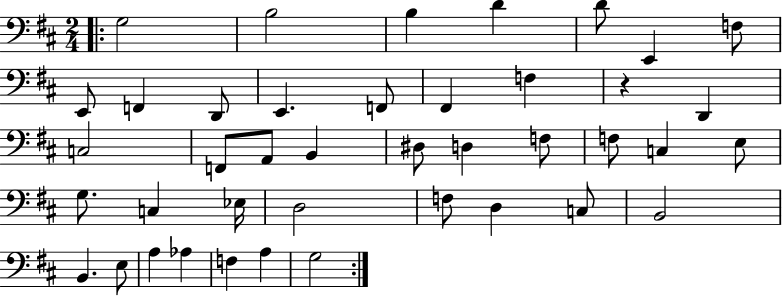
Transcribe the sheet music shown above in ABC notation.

X:1
T:
M:2/4
L:1/8
K:D clef=bass
|: G,4 | B,4 | B,2 D2 | D E,,2 =F, |
E,, =F,,2 D,, | E,,3 =F,, | F,,2 =F,2 | z2 D,,2 |
=C,4 | =F,, A,, B,,2 | ^D, =D,2 =F, | =F, =C,2 E, |
G,3/2 =C,2 _E,/2 | D,4 | =F, D,2 =C, | B,,4 |
B,,3 E, | A,2 _A,2 | =F,2 A,2 | G,4 :|